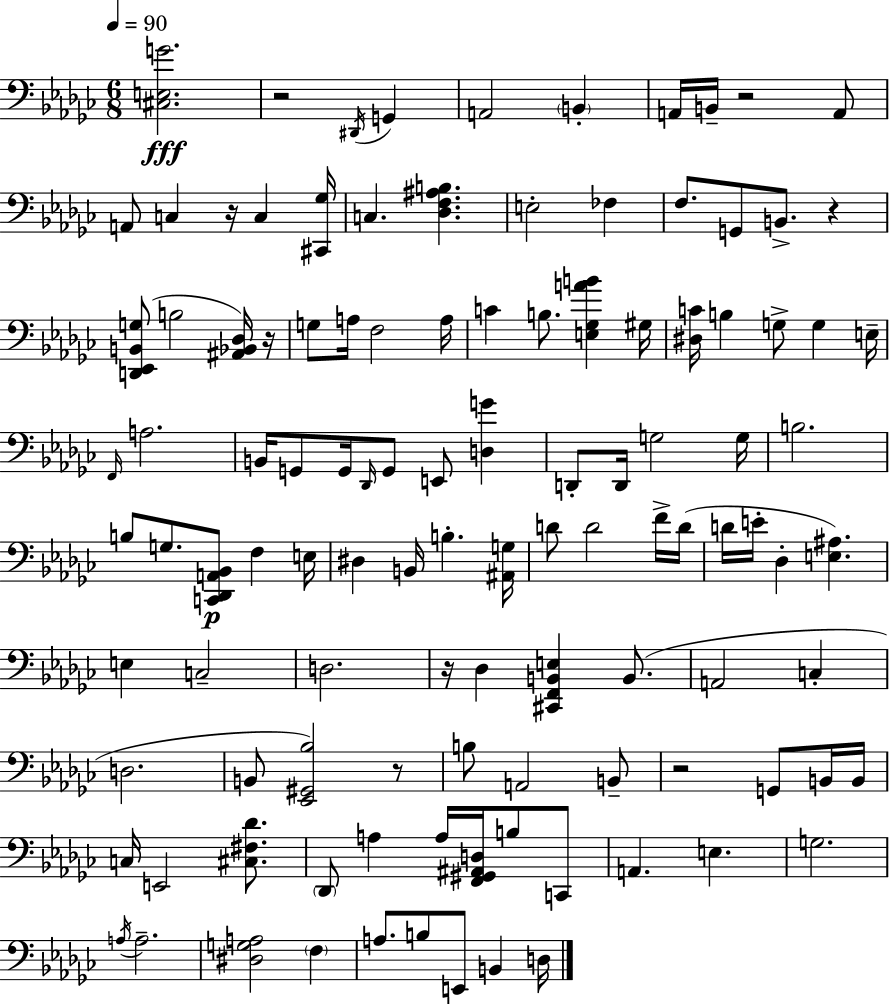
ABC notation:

X:1
T:
M:6/8
L:1/8
Q:1/4=90
K:Ebm clef=bass
!fff![^C,=E,=G]6 | z4 {/^D,,/2} =G,,2 | =A,,4 .=B,,2 | =A,,/2 !tenuto!=B,,/2 z4 =A,, |
=A,, =C,2 z/2 =C,2 [^C,,G,]/2 | =C,3 [D,F,^A,=B,]3 | .=E,4 _F,2 | F,3/2 =G,, !accent!=B,,3/2 z2 |
([=D,,E,,=B,,=G,] =B,4 [^A,,_B,,_D,]/2) z/2 | =G, =A,/2 F,4 =A,/2 | =C2 =B,3/2 [=E,G,=A=B]2 ^G,/2 | [^D,=C]/2 =B,2 !accent!=G, =G,2 !tenuto!=E,/2 |
{F,,/2} =A,6 | =B,,/2 =G,, =G,,/2 {D,,/2} =G,, =E,, [=D,=G]2 | .=D,, =D,,/2 =G,4 =G,/2 | =B,6 |
=B, =G,3/2 !p![=C,,D,,=A,,_B,,] F,2 =E,/2 | ^D,2 =B,,/2 .=B,3 [^A,,=G,]/2 | =D =D4 !accent!F/2 (=D/2 | =D/2 .=E/2 ._D,2 [=E,^A,]3) |
=E,2 !tenuto!=C,4 | =D,6 | z/2 D,2 [^C,,F,,=B,,=E,]2 (=B,,3/2 | =A,,4 .=C,2 |
=D,6 | =B,, [E,,^G,,_B,]4) z | =B, =A,,4 !tenuto!=B,, | z4 =G,, =B,,/2 =B,,/2 |
=C,/2 =E,,4 [^C,^F,D]3/2 | D,, =A,2 =A,/2 [F,,^G,,^A,,=D,]/2 =B, =C,, | =A,,3 =E,3 | =G,6 |
{/=A,/2} !tenuto!=A,6 | [^D,=G,=A,]4 F,2 | =A,3/2 =B, =E,, =B,,2 =D,/2 |]